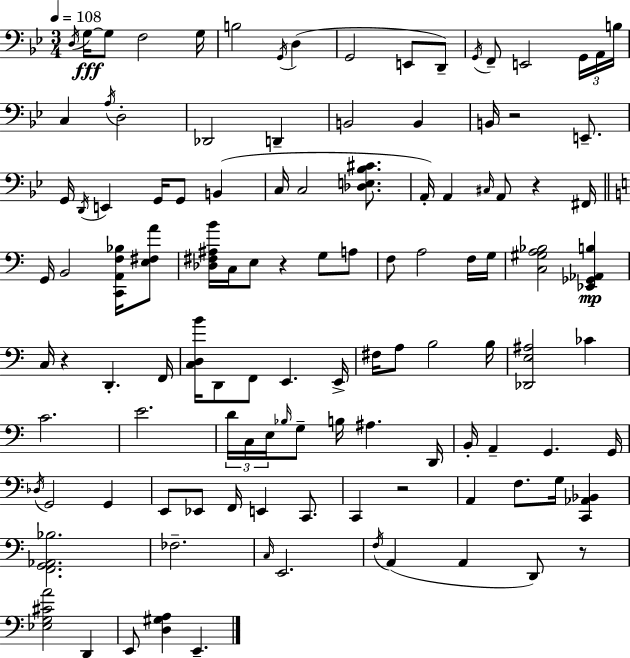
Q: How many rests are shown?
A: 6